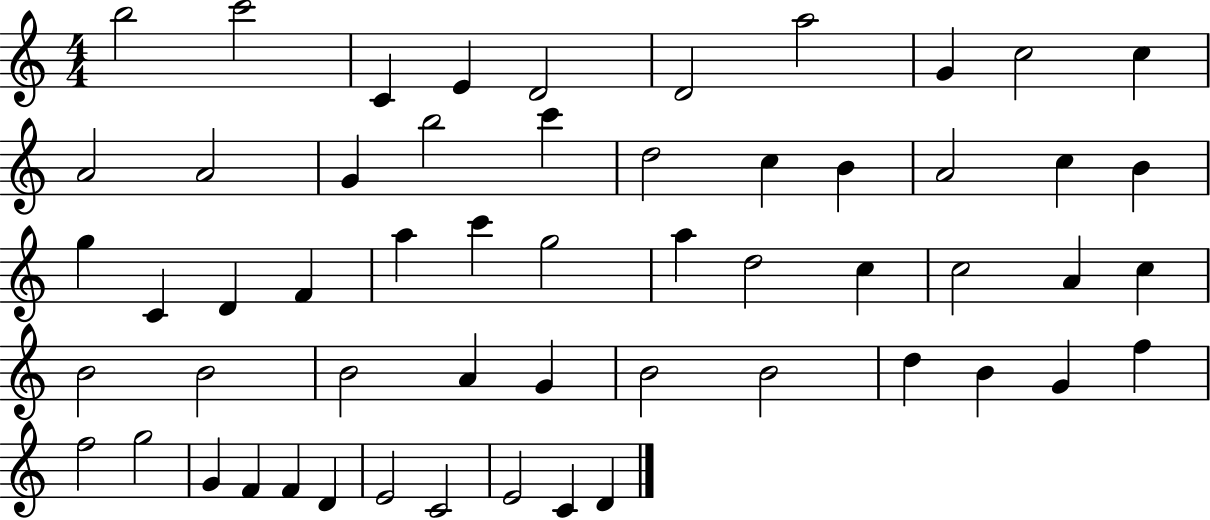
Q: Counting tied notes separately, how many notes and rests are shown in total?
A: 56